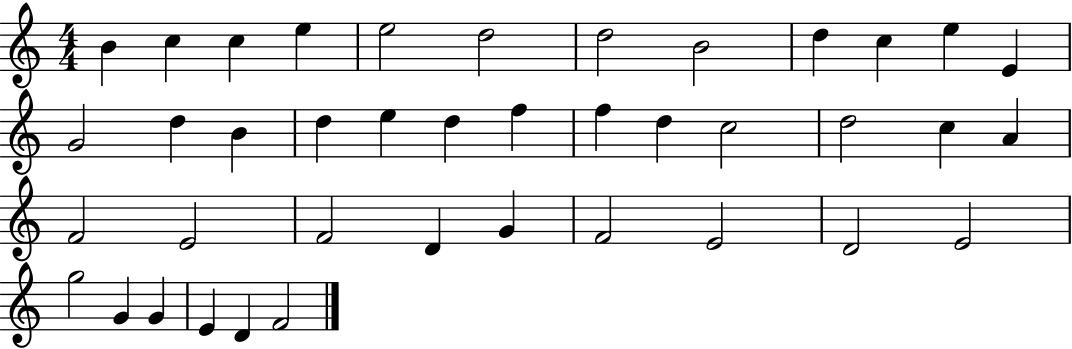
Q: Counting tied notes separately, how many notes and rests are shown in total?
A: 40